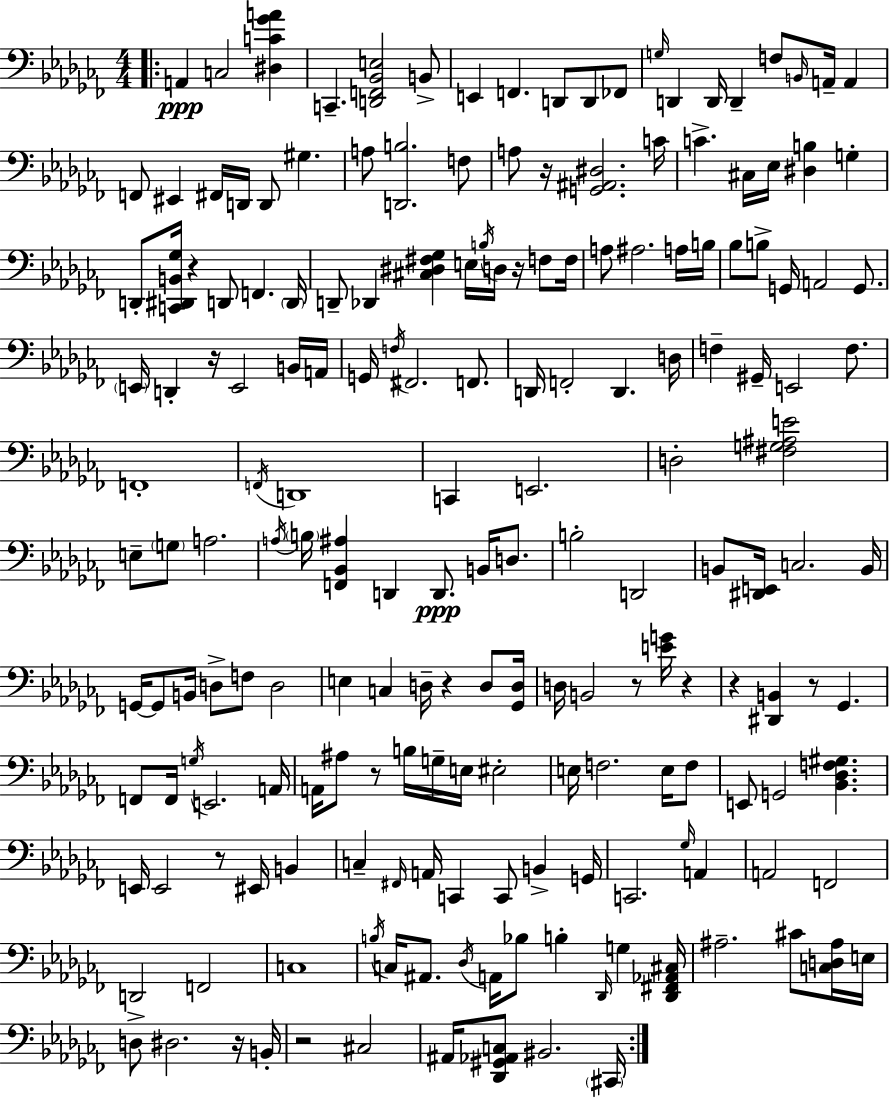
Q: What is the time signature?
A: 4/4